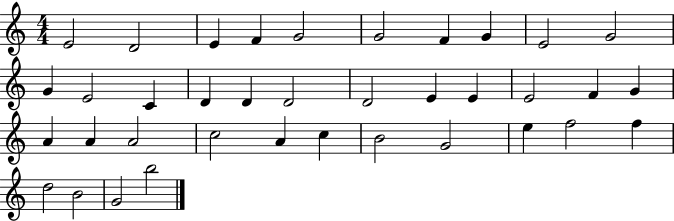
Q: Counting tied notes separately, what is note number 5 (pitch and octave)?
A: G4